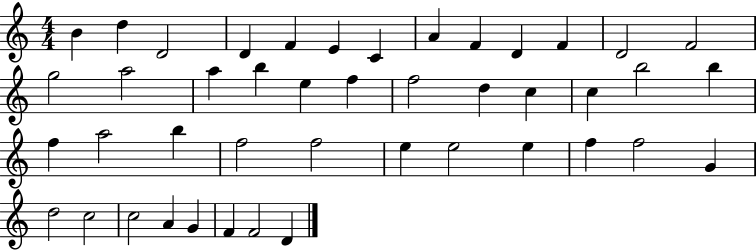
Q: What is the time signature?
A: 4/4